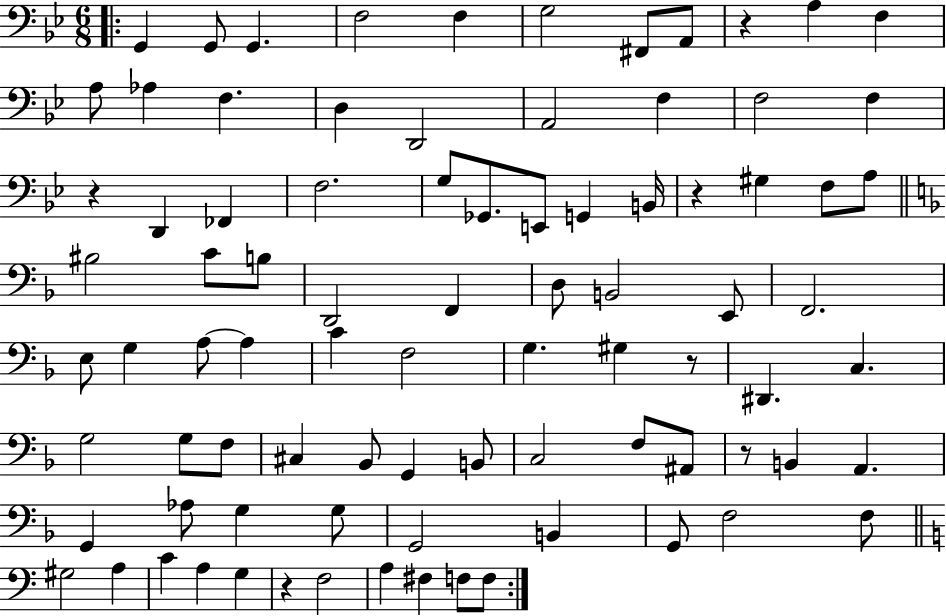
X:1
T:
M:6/8
L:1/8
K:Bb clef=bass
|: G,,2 G,, G,,3 | F,4 F,2 | G,4 ^F,, A,, | z2 A,2 F,2 |
A, _A,2 F,3 | D,2 D,,4 | A,,4 F,2 | F,4 F,2 |
z2 D,,2 _F,,2 | F,6 | G, _G,,3/2 =E,, =G,,2 =B,,/2 | z2 ^G,2 F, A, ||
K:F clef=bass
^B,4 C =B, | D,,4 F,,2 | D, =B,,4 E,, | F,,6 |
E, G,2 A,- A,2 | C2 F,4 | G,3 ^G,2 z | ^D,,3 C,3 |
G,4 G, F, | ^C,2 B,, G,,2 =B,, | C,4 F, ^A,, | z =B,,2 A,,3 |
G,,2 _A, G,2 G, | G,,4 =B,,2 | G,, F,4 F, ||
K:C clef=bass
^G,4 A,2 | C2 A,2 G,2 | z2 F,4 | A,2 ^F,2 =F, =F, :|